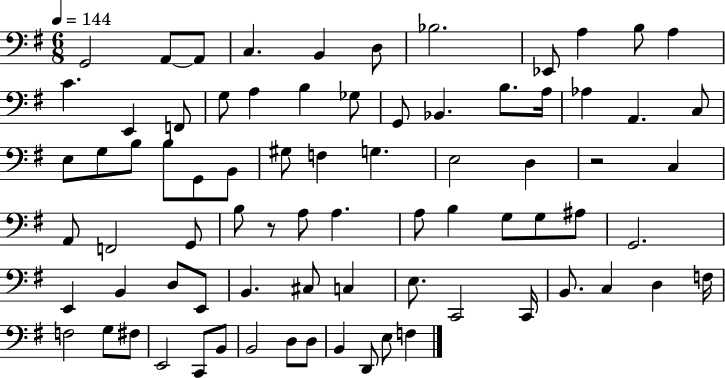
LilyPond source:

{
  \clef bass
  \numericTimeSignature
  \time 6/8
  \key g \major
  \tempo 4 = 144
  g,2 a,8~ a,8 | c4. b,4 d8 | bes2. | ees,8 a4 b8 a4 | \break c'4. e,4 f,8 | g8 a4 b4 ges8 | g,8 bes,4. b8. a16 | aes4 a,4. c8 | \break e8 g8 b8 b8 g,8 b,8 | gis8 f4 g4. | e2 d4 | r2 c4 | \break a,8 f,2 g,8 | b8 r8 a8 a4. | a8 b4 g8 g8 ais8 | g,2. | \break e,4 b,4 d8 e,8 | b,4. cis8 c4 | e8. c,2 c,16 | b,8. c4 d4 f16 | \break f2 g8 fis8 | e,2 c,8 b,8 | b,2 d8 d8 | b,4 d,8 e8 f4 | \break \bar "|."
}